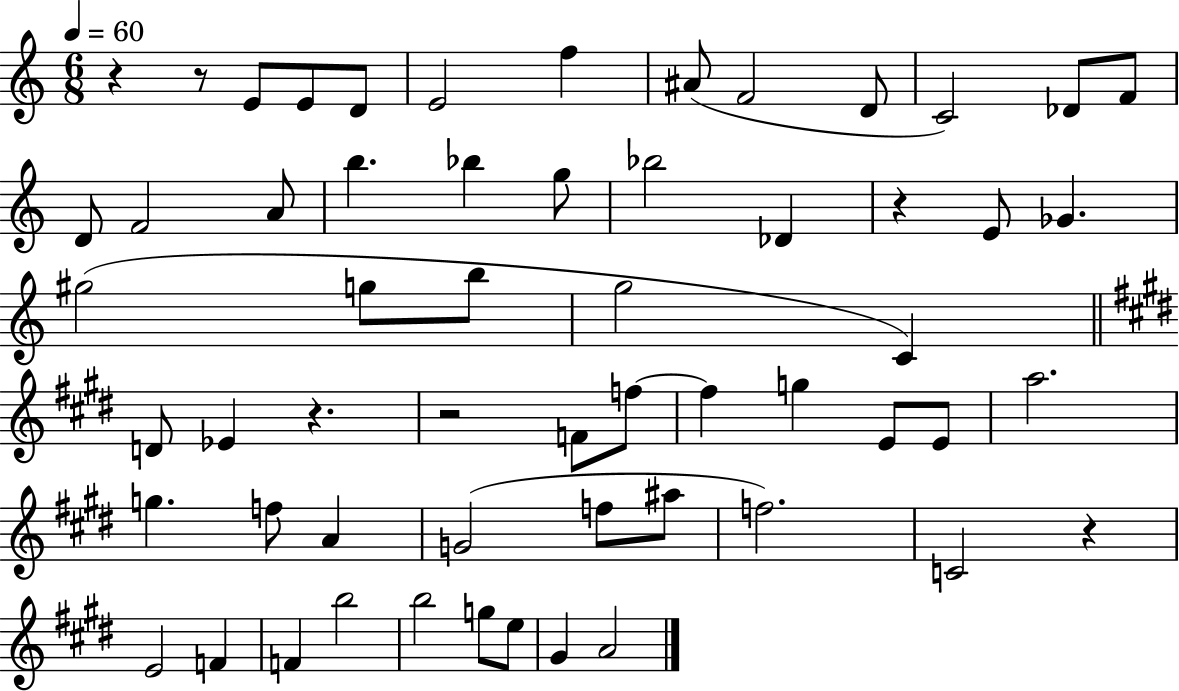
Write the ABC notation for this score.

X:1
T:
M:6/8
L:1/8
Q:1/4=60
K:C
z2 z E E D | E4 f2 | (^A F4 D | C4) _D F |
D F4 A | b3 _b2 g | _b4 _D2 | z2 E _G3 |
(^g4 =g b | g4 C2) ||
K:E
=D _E2 z3 | z4 =F =f- | =f2 =g2 E E | a6 |
=g3 =f A2 | (=G4 =f ^a | =f6) | =C4 z2 |
E4 =F2 | =F2 b4 | b4 =g e | G2 A4 |]